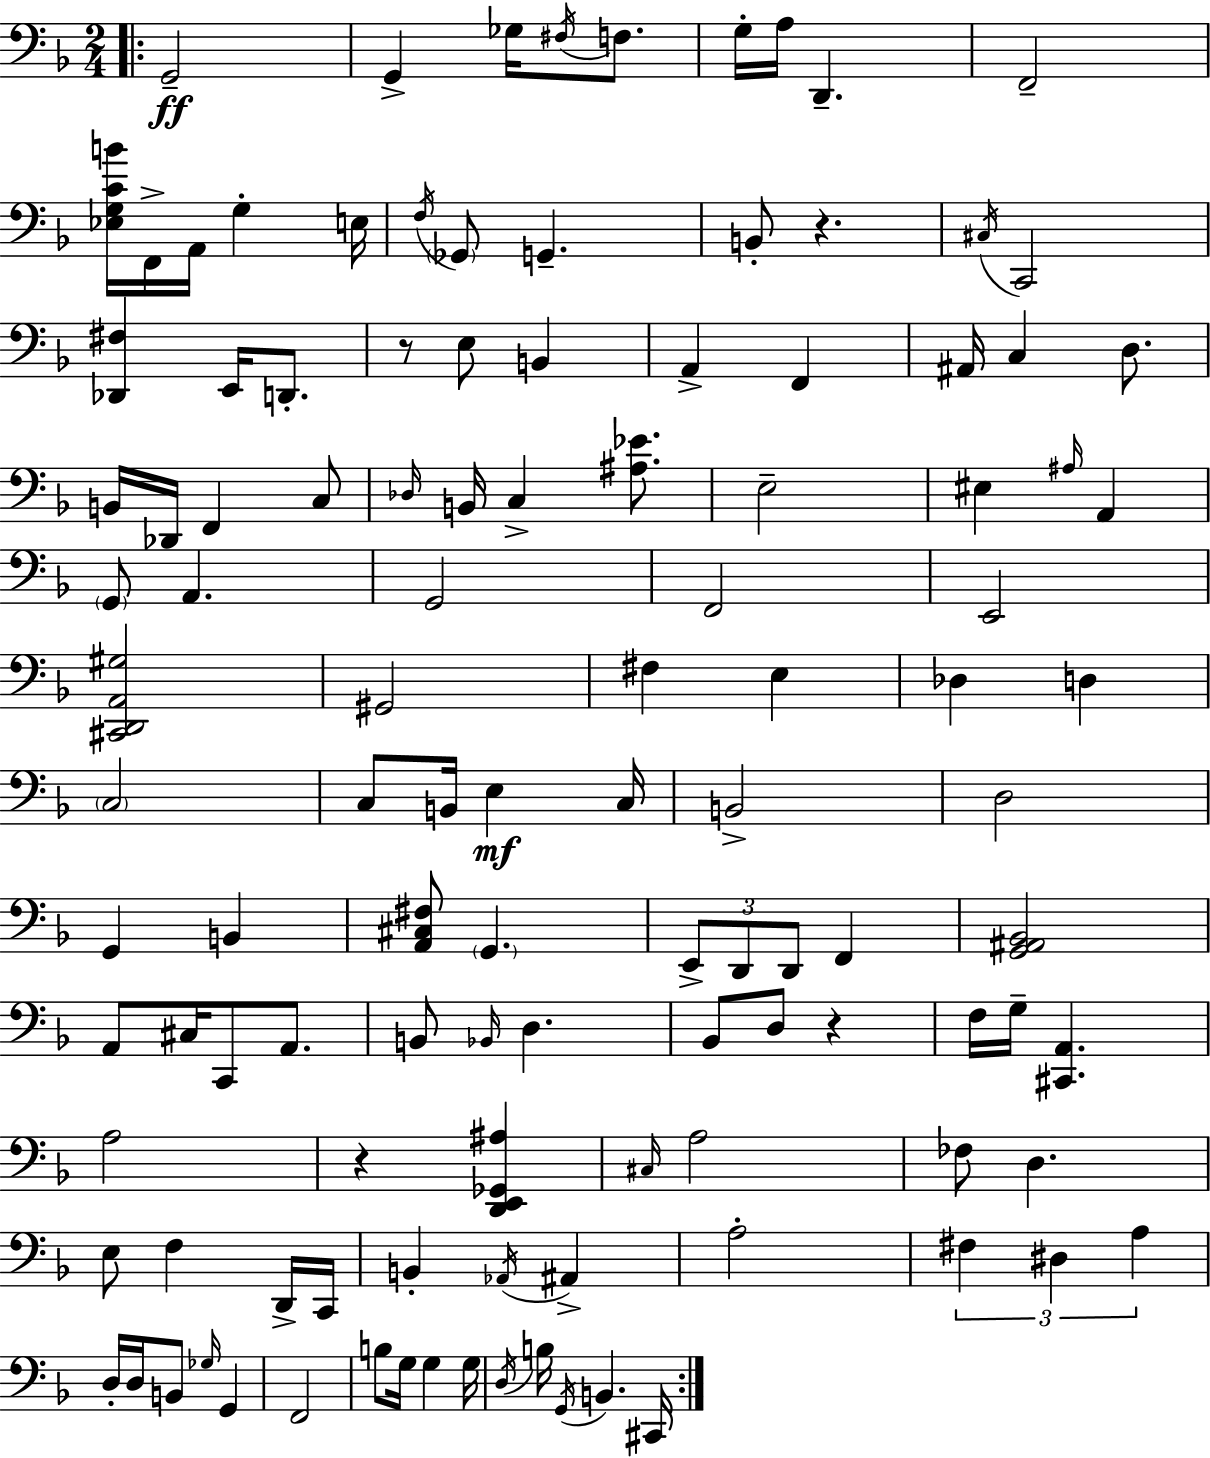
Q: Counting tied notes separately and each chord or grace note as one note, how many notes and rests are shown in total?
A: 117